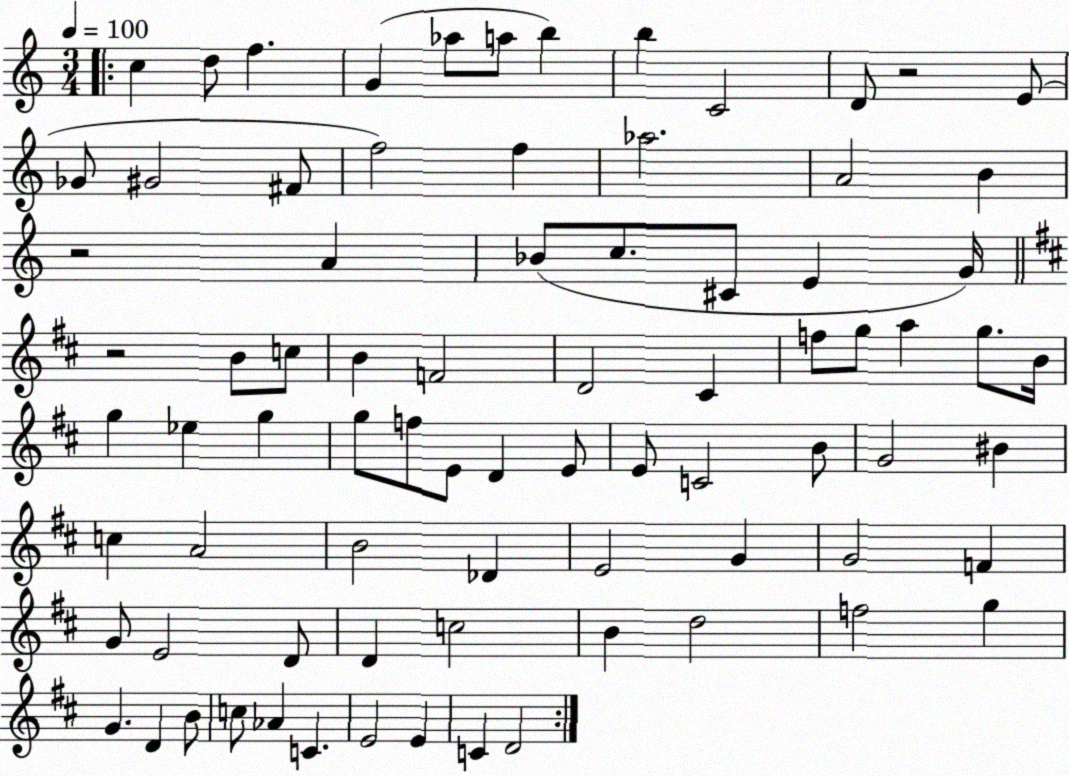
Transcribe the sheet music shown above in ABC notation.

X:1
T:
M:3/4
L:1/8
Q:1/4=100
K:C
|: c2 d f3 | (G2 _a =a b2) | b2 C4 | D z4 (E |
_G ^G4 ^F | f4) f2 | _a6 | A4 B2 |
z4 A2 | (_B c3/2 ^C E2 G/2) ||
K:D
z4 B =c | B2 =F4 | D4 C2 | =f g a2 g3/2 B/2 |
g2 _e2 g2 | g =f E D2 E | E =C4 B | G4 ^B2 |
=c2 A4 | B4 _D2 | E4 G2 | G4 =F2 |
G E4 D | D2 =c4 | B2 d4 | =f4 g2 |
G3 D2 B | =c _A2 =C3 | E4 E2 | =C2 D4 :|